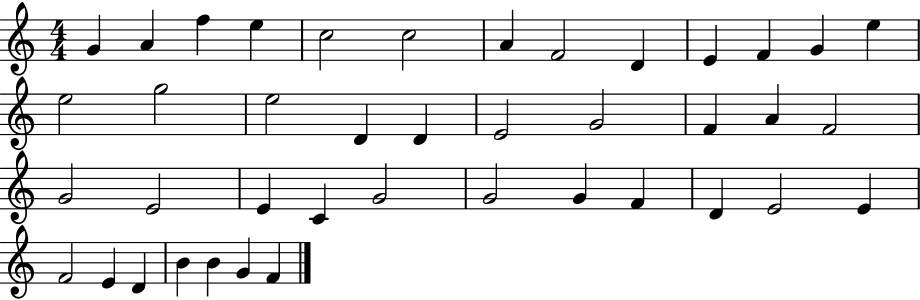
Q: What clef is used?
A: treble